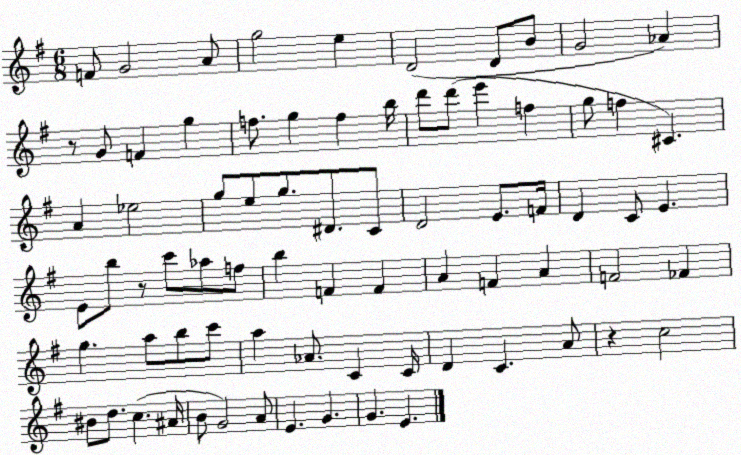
X:1
T:
M:6/8
L:1/8
K:G
=F G4 A | g4 e2 | (D4 D B | G4 _A2) |
z G =F2 g2 | =f3/2 g2 =f2 b/2 | d' (d' e'2 =f2 | g =f2 ^C3) |
A2 _e4 | g e g3/2 ^D3/2 C | D4 E3/2 =F/2 | D2 C E3 |
E b z c' _a =f | b2 =F2 =F2 | A2 =F2 A2 | =F4 _F2 |
g3 a b c' | a2 _A3/2 C2 C/2 | D2 C3 A | z2 c4 |
^B d3/2 (c3 ^A/2 | B G4) A | E3 G3 | G3 E3 |]